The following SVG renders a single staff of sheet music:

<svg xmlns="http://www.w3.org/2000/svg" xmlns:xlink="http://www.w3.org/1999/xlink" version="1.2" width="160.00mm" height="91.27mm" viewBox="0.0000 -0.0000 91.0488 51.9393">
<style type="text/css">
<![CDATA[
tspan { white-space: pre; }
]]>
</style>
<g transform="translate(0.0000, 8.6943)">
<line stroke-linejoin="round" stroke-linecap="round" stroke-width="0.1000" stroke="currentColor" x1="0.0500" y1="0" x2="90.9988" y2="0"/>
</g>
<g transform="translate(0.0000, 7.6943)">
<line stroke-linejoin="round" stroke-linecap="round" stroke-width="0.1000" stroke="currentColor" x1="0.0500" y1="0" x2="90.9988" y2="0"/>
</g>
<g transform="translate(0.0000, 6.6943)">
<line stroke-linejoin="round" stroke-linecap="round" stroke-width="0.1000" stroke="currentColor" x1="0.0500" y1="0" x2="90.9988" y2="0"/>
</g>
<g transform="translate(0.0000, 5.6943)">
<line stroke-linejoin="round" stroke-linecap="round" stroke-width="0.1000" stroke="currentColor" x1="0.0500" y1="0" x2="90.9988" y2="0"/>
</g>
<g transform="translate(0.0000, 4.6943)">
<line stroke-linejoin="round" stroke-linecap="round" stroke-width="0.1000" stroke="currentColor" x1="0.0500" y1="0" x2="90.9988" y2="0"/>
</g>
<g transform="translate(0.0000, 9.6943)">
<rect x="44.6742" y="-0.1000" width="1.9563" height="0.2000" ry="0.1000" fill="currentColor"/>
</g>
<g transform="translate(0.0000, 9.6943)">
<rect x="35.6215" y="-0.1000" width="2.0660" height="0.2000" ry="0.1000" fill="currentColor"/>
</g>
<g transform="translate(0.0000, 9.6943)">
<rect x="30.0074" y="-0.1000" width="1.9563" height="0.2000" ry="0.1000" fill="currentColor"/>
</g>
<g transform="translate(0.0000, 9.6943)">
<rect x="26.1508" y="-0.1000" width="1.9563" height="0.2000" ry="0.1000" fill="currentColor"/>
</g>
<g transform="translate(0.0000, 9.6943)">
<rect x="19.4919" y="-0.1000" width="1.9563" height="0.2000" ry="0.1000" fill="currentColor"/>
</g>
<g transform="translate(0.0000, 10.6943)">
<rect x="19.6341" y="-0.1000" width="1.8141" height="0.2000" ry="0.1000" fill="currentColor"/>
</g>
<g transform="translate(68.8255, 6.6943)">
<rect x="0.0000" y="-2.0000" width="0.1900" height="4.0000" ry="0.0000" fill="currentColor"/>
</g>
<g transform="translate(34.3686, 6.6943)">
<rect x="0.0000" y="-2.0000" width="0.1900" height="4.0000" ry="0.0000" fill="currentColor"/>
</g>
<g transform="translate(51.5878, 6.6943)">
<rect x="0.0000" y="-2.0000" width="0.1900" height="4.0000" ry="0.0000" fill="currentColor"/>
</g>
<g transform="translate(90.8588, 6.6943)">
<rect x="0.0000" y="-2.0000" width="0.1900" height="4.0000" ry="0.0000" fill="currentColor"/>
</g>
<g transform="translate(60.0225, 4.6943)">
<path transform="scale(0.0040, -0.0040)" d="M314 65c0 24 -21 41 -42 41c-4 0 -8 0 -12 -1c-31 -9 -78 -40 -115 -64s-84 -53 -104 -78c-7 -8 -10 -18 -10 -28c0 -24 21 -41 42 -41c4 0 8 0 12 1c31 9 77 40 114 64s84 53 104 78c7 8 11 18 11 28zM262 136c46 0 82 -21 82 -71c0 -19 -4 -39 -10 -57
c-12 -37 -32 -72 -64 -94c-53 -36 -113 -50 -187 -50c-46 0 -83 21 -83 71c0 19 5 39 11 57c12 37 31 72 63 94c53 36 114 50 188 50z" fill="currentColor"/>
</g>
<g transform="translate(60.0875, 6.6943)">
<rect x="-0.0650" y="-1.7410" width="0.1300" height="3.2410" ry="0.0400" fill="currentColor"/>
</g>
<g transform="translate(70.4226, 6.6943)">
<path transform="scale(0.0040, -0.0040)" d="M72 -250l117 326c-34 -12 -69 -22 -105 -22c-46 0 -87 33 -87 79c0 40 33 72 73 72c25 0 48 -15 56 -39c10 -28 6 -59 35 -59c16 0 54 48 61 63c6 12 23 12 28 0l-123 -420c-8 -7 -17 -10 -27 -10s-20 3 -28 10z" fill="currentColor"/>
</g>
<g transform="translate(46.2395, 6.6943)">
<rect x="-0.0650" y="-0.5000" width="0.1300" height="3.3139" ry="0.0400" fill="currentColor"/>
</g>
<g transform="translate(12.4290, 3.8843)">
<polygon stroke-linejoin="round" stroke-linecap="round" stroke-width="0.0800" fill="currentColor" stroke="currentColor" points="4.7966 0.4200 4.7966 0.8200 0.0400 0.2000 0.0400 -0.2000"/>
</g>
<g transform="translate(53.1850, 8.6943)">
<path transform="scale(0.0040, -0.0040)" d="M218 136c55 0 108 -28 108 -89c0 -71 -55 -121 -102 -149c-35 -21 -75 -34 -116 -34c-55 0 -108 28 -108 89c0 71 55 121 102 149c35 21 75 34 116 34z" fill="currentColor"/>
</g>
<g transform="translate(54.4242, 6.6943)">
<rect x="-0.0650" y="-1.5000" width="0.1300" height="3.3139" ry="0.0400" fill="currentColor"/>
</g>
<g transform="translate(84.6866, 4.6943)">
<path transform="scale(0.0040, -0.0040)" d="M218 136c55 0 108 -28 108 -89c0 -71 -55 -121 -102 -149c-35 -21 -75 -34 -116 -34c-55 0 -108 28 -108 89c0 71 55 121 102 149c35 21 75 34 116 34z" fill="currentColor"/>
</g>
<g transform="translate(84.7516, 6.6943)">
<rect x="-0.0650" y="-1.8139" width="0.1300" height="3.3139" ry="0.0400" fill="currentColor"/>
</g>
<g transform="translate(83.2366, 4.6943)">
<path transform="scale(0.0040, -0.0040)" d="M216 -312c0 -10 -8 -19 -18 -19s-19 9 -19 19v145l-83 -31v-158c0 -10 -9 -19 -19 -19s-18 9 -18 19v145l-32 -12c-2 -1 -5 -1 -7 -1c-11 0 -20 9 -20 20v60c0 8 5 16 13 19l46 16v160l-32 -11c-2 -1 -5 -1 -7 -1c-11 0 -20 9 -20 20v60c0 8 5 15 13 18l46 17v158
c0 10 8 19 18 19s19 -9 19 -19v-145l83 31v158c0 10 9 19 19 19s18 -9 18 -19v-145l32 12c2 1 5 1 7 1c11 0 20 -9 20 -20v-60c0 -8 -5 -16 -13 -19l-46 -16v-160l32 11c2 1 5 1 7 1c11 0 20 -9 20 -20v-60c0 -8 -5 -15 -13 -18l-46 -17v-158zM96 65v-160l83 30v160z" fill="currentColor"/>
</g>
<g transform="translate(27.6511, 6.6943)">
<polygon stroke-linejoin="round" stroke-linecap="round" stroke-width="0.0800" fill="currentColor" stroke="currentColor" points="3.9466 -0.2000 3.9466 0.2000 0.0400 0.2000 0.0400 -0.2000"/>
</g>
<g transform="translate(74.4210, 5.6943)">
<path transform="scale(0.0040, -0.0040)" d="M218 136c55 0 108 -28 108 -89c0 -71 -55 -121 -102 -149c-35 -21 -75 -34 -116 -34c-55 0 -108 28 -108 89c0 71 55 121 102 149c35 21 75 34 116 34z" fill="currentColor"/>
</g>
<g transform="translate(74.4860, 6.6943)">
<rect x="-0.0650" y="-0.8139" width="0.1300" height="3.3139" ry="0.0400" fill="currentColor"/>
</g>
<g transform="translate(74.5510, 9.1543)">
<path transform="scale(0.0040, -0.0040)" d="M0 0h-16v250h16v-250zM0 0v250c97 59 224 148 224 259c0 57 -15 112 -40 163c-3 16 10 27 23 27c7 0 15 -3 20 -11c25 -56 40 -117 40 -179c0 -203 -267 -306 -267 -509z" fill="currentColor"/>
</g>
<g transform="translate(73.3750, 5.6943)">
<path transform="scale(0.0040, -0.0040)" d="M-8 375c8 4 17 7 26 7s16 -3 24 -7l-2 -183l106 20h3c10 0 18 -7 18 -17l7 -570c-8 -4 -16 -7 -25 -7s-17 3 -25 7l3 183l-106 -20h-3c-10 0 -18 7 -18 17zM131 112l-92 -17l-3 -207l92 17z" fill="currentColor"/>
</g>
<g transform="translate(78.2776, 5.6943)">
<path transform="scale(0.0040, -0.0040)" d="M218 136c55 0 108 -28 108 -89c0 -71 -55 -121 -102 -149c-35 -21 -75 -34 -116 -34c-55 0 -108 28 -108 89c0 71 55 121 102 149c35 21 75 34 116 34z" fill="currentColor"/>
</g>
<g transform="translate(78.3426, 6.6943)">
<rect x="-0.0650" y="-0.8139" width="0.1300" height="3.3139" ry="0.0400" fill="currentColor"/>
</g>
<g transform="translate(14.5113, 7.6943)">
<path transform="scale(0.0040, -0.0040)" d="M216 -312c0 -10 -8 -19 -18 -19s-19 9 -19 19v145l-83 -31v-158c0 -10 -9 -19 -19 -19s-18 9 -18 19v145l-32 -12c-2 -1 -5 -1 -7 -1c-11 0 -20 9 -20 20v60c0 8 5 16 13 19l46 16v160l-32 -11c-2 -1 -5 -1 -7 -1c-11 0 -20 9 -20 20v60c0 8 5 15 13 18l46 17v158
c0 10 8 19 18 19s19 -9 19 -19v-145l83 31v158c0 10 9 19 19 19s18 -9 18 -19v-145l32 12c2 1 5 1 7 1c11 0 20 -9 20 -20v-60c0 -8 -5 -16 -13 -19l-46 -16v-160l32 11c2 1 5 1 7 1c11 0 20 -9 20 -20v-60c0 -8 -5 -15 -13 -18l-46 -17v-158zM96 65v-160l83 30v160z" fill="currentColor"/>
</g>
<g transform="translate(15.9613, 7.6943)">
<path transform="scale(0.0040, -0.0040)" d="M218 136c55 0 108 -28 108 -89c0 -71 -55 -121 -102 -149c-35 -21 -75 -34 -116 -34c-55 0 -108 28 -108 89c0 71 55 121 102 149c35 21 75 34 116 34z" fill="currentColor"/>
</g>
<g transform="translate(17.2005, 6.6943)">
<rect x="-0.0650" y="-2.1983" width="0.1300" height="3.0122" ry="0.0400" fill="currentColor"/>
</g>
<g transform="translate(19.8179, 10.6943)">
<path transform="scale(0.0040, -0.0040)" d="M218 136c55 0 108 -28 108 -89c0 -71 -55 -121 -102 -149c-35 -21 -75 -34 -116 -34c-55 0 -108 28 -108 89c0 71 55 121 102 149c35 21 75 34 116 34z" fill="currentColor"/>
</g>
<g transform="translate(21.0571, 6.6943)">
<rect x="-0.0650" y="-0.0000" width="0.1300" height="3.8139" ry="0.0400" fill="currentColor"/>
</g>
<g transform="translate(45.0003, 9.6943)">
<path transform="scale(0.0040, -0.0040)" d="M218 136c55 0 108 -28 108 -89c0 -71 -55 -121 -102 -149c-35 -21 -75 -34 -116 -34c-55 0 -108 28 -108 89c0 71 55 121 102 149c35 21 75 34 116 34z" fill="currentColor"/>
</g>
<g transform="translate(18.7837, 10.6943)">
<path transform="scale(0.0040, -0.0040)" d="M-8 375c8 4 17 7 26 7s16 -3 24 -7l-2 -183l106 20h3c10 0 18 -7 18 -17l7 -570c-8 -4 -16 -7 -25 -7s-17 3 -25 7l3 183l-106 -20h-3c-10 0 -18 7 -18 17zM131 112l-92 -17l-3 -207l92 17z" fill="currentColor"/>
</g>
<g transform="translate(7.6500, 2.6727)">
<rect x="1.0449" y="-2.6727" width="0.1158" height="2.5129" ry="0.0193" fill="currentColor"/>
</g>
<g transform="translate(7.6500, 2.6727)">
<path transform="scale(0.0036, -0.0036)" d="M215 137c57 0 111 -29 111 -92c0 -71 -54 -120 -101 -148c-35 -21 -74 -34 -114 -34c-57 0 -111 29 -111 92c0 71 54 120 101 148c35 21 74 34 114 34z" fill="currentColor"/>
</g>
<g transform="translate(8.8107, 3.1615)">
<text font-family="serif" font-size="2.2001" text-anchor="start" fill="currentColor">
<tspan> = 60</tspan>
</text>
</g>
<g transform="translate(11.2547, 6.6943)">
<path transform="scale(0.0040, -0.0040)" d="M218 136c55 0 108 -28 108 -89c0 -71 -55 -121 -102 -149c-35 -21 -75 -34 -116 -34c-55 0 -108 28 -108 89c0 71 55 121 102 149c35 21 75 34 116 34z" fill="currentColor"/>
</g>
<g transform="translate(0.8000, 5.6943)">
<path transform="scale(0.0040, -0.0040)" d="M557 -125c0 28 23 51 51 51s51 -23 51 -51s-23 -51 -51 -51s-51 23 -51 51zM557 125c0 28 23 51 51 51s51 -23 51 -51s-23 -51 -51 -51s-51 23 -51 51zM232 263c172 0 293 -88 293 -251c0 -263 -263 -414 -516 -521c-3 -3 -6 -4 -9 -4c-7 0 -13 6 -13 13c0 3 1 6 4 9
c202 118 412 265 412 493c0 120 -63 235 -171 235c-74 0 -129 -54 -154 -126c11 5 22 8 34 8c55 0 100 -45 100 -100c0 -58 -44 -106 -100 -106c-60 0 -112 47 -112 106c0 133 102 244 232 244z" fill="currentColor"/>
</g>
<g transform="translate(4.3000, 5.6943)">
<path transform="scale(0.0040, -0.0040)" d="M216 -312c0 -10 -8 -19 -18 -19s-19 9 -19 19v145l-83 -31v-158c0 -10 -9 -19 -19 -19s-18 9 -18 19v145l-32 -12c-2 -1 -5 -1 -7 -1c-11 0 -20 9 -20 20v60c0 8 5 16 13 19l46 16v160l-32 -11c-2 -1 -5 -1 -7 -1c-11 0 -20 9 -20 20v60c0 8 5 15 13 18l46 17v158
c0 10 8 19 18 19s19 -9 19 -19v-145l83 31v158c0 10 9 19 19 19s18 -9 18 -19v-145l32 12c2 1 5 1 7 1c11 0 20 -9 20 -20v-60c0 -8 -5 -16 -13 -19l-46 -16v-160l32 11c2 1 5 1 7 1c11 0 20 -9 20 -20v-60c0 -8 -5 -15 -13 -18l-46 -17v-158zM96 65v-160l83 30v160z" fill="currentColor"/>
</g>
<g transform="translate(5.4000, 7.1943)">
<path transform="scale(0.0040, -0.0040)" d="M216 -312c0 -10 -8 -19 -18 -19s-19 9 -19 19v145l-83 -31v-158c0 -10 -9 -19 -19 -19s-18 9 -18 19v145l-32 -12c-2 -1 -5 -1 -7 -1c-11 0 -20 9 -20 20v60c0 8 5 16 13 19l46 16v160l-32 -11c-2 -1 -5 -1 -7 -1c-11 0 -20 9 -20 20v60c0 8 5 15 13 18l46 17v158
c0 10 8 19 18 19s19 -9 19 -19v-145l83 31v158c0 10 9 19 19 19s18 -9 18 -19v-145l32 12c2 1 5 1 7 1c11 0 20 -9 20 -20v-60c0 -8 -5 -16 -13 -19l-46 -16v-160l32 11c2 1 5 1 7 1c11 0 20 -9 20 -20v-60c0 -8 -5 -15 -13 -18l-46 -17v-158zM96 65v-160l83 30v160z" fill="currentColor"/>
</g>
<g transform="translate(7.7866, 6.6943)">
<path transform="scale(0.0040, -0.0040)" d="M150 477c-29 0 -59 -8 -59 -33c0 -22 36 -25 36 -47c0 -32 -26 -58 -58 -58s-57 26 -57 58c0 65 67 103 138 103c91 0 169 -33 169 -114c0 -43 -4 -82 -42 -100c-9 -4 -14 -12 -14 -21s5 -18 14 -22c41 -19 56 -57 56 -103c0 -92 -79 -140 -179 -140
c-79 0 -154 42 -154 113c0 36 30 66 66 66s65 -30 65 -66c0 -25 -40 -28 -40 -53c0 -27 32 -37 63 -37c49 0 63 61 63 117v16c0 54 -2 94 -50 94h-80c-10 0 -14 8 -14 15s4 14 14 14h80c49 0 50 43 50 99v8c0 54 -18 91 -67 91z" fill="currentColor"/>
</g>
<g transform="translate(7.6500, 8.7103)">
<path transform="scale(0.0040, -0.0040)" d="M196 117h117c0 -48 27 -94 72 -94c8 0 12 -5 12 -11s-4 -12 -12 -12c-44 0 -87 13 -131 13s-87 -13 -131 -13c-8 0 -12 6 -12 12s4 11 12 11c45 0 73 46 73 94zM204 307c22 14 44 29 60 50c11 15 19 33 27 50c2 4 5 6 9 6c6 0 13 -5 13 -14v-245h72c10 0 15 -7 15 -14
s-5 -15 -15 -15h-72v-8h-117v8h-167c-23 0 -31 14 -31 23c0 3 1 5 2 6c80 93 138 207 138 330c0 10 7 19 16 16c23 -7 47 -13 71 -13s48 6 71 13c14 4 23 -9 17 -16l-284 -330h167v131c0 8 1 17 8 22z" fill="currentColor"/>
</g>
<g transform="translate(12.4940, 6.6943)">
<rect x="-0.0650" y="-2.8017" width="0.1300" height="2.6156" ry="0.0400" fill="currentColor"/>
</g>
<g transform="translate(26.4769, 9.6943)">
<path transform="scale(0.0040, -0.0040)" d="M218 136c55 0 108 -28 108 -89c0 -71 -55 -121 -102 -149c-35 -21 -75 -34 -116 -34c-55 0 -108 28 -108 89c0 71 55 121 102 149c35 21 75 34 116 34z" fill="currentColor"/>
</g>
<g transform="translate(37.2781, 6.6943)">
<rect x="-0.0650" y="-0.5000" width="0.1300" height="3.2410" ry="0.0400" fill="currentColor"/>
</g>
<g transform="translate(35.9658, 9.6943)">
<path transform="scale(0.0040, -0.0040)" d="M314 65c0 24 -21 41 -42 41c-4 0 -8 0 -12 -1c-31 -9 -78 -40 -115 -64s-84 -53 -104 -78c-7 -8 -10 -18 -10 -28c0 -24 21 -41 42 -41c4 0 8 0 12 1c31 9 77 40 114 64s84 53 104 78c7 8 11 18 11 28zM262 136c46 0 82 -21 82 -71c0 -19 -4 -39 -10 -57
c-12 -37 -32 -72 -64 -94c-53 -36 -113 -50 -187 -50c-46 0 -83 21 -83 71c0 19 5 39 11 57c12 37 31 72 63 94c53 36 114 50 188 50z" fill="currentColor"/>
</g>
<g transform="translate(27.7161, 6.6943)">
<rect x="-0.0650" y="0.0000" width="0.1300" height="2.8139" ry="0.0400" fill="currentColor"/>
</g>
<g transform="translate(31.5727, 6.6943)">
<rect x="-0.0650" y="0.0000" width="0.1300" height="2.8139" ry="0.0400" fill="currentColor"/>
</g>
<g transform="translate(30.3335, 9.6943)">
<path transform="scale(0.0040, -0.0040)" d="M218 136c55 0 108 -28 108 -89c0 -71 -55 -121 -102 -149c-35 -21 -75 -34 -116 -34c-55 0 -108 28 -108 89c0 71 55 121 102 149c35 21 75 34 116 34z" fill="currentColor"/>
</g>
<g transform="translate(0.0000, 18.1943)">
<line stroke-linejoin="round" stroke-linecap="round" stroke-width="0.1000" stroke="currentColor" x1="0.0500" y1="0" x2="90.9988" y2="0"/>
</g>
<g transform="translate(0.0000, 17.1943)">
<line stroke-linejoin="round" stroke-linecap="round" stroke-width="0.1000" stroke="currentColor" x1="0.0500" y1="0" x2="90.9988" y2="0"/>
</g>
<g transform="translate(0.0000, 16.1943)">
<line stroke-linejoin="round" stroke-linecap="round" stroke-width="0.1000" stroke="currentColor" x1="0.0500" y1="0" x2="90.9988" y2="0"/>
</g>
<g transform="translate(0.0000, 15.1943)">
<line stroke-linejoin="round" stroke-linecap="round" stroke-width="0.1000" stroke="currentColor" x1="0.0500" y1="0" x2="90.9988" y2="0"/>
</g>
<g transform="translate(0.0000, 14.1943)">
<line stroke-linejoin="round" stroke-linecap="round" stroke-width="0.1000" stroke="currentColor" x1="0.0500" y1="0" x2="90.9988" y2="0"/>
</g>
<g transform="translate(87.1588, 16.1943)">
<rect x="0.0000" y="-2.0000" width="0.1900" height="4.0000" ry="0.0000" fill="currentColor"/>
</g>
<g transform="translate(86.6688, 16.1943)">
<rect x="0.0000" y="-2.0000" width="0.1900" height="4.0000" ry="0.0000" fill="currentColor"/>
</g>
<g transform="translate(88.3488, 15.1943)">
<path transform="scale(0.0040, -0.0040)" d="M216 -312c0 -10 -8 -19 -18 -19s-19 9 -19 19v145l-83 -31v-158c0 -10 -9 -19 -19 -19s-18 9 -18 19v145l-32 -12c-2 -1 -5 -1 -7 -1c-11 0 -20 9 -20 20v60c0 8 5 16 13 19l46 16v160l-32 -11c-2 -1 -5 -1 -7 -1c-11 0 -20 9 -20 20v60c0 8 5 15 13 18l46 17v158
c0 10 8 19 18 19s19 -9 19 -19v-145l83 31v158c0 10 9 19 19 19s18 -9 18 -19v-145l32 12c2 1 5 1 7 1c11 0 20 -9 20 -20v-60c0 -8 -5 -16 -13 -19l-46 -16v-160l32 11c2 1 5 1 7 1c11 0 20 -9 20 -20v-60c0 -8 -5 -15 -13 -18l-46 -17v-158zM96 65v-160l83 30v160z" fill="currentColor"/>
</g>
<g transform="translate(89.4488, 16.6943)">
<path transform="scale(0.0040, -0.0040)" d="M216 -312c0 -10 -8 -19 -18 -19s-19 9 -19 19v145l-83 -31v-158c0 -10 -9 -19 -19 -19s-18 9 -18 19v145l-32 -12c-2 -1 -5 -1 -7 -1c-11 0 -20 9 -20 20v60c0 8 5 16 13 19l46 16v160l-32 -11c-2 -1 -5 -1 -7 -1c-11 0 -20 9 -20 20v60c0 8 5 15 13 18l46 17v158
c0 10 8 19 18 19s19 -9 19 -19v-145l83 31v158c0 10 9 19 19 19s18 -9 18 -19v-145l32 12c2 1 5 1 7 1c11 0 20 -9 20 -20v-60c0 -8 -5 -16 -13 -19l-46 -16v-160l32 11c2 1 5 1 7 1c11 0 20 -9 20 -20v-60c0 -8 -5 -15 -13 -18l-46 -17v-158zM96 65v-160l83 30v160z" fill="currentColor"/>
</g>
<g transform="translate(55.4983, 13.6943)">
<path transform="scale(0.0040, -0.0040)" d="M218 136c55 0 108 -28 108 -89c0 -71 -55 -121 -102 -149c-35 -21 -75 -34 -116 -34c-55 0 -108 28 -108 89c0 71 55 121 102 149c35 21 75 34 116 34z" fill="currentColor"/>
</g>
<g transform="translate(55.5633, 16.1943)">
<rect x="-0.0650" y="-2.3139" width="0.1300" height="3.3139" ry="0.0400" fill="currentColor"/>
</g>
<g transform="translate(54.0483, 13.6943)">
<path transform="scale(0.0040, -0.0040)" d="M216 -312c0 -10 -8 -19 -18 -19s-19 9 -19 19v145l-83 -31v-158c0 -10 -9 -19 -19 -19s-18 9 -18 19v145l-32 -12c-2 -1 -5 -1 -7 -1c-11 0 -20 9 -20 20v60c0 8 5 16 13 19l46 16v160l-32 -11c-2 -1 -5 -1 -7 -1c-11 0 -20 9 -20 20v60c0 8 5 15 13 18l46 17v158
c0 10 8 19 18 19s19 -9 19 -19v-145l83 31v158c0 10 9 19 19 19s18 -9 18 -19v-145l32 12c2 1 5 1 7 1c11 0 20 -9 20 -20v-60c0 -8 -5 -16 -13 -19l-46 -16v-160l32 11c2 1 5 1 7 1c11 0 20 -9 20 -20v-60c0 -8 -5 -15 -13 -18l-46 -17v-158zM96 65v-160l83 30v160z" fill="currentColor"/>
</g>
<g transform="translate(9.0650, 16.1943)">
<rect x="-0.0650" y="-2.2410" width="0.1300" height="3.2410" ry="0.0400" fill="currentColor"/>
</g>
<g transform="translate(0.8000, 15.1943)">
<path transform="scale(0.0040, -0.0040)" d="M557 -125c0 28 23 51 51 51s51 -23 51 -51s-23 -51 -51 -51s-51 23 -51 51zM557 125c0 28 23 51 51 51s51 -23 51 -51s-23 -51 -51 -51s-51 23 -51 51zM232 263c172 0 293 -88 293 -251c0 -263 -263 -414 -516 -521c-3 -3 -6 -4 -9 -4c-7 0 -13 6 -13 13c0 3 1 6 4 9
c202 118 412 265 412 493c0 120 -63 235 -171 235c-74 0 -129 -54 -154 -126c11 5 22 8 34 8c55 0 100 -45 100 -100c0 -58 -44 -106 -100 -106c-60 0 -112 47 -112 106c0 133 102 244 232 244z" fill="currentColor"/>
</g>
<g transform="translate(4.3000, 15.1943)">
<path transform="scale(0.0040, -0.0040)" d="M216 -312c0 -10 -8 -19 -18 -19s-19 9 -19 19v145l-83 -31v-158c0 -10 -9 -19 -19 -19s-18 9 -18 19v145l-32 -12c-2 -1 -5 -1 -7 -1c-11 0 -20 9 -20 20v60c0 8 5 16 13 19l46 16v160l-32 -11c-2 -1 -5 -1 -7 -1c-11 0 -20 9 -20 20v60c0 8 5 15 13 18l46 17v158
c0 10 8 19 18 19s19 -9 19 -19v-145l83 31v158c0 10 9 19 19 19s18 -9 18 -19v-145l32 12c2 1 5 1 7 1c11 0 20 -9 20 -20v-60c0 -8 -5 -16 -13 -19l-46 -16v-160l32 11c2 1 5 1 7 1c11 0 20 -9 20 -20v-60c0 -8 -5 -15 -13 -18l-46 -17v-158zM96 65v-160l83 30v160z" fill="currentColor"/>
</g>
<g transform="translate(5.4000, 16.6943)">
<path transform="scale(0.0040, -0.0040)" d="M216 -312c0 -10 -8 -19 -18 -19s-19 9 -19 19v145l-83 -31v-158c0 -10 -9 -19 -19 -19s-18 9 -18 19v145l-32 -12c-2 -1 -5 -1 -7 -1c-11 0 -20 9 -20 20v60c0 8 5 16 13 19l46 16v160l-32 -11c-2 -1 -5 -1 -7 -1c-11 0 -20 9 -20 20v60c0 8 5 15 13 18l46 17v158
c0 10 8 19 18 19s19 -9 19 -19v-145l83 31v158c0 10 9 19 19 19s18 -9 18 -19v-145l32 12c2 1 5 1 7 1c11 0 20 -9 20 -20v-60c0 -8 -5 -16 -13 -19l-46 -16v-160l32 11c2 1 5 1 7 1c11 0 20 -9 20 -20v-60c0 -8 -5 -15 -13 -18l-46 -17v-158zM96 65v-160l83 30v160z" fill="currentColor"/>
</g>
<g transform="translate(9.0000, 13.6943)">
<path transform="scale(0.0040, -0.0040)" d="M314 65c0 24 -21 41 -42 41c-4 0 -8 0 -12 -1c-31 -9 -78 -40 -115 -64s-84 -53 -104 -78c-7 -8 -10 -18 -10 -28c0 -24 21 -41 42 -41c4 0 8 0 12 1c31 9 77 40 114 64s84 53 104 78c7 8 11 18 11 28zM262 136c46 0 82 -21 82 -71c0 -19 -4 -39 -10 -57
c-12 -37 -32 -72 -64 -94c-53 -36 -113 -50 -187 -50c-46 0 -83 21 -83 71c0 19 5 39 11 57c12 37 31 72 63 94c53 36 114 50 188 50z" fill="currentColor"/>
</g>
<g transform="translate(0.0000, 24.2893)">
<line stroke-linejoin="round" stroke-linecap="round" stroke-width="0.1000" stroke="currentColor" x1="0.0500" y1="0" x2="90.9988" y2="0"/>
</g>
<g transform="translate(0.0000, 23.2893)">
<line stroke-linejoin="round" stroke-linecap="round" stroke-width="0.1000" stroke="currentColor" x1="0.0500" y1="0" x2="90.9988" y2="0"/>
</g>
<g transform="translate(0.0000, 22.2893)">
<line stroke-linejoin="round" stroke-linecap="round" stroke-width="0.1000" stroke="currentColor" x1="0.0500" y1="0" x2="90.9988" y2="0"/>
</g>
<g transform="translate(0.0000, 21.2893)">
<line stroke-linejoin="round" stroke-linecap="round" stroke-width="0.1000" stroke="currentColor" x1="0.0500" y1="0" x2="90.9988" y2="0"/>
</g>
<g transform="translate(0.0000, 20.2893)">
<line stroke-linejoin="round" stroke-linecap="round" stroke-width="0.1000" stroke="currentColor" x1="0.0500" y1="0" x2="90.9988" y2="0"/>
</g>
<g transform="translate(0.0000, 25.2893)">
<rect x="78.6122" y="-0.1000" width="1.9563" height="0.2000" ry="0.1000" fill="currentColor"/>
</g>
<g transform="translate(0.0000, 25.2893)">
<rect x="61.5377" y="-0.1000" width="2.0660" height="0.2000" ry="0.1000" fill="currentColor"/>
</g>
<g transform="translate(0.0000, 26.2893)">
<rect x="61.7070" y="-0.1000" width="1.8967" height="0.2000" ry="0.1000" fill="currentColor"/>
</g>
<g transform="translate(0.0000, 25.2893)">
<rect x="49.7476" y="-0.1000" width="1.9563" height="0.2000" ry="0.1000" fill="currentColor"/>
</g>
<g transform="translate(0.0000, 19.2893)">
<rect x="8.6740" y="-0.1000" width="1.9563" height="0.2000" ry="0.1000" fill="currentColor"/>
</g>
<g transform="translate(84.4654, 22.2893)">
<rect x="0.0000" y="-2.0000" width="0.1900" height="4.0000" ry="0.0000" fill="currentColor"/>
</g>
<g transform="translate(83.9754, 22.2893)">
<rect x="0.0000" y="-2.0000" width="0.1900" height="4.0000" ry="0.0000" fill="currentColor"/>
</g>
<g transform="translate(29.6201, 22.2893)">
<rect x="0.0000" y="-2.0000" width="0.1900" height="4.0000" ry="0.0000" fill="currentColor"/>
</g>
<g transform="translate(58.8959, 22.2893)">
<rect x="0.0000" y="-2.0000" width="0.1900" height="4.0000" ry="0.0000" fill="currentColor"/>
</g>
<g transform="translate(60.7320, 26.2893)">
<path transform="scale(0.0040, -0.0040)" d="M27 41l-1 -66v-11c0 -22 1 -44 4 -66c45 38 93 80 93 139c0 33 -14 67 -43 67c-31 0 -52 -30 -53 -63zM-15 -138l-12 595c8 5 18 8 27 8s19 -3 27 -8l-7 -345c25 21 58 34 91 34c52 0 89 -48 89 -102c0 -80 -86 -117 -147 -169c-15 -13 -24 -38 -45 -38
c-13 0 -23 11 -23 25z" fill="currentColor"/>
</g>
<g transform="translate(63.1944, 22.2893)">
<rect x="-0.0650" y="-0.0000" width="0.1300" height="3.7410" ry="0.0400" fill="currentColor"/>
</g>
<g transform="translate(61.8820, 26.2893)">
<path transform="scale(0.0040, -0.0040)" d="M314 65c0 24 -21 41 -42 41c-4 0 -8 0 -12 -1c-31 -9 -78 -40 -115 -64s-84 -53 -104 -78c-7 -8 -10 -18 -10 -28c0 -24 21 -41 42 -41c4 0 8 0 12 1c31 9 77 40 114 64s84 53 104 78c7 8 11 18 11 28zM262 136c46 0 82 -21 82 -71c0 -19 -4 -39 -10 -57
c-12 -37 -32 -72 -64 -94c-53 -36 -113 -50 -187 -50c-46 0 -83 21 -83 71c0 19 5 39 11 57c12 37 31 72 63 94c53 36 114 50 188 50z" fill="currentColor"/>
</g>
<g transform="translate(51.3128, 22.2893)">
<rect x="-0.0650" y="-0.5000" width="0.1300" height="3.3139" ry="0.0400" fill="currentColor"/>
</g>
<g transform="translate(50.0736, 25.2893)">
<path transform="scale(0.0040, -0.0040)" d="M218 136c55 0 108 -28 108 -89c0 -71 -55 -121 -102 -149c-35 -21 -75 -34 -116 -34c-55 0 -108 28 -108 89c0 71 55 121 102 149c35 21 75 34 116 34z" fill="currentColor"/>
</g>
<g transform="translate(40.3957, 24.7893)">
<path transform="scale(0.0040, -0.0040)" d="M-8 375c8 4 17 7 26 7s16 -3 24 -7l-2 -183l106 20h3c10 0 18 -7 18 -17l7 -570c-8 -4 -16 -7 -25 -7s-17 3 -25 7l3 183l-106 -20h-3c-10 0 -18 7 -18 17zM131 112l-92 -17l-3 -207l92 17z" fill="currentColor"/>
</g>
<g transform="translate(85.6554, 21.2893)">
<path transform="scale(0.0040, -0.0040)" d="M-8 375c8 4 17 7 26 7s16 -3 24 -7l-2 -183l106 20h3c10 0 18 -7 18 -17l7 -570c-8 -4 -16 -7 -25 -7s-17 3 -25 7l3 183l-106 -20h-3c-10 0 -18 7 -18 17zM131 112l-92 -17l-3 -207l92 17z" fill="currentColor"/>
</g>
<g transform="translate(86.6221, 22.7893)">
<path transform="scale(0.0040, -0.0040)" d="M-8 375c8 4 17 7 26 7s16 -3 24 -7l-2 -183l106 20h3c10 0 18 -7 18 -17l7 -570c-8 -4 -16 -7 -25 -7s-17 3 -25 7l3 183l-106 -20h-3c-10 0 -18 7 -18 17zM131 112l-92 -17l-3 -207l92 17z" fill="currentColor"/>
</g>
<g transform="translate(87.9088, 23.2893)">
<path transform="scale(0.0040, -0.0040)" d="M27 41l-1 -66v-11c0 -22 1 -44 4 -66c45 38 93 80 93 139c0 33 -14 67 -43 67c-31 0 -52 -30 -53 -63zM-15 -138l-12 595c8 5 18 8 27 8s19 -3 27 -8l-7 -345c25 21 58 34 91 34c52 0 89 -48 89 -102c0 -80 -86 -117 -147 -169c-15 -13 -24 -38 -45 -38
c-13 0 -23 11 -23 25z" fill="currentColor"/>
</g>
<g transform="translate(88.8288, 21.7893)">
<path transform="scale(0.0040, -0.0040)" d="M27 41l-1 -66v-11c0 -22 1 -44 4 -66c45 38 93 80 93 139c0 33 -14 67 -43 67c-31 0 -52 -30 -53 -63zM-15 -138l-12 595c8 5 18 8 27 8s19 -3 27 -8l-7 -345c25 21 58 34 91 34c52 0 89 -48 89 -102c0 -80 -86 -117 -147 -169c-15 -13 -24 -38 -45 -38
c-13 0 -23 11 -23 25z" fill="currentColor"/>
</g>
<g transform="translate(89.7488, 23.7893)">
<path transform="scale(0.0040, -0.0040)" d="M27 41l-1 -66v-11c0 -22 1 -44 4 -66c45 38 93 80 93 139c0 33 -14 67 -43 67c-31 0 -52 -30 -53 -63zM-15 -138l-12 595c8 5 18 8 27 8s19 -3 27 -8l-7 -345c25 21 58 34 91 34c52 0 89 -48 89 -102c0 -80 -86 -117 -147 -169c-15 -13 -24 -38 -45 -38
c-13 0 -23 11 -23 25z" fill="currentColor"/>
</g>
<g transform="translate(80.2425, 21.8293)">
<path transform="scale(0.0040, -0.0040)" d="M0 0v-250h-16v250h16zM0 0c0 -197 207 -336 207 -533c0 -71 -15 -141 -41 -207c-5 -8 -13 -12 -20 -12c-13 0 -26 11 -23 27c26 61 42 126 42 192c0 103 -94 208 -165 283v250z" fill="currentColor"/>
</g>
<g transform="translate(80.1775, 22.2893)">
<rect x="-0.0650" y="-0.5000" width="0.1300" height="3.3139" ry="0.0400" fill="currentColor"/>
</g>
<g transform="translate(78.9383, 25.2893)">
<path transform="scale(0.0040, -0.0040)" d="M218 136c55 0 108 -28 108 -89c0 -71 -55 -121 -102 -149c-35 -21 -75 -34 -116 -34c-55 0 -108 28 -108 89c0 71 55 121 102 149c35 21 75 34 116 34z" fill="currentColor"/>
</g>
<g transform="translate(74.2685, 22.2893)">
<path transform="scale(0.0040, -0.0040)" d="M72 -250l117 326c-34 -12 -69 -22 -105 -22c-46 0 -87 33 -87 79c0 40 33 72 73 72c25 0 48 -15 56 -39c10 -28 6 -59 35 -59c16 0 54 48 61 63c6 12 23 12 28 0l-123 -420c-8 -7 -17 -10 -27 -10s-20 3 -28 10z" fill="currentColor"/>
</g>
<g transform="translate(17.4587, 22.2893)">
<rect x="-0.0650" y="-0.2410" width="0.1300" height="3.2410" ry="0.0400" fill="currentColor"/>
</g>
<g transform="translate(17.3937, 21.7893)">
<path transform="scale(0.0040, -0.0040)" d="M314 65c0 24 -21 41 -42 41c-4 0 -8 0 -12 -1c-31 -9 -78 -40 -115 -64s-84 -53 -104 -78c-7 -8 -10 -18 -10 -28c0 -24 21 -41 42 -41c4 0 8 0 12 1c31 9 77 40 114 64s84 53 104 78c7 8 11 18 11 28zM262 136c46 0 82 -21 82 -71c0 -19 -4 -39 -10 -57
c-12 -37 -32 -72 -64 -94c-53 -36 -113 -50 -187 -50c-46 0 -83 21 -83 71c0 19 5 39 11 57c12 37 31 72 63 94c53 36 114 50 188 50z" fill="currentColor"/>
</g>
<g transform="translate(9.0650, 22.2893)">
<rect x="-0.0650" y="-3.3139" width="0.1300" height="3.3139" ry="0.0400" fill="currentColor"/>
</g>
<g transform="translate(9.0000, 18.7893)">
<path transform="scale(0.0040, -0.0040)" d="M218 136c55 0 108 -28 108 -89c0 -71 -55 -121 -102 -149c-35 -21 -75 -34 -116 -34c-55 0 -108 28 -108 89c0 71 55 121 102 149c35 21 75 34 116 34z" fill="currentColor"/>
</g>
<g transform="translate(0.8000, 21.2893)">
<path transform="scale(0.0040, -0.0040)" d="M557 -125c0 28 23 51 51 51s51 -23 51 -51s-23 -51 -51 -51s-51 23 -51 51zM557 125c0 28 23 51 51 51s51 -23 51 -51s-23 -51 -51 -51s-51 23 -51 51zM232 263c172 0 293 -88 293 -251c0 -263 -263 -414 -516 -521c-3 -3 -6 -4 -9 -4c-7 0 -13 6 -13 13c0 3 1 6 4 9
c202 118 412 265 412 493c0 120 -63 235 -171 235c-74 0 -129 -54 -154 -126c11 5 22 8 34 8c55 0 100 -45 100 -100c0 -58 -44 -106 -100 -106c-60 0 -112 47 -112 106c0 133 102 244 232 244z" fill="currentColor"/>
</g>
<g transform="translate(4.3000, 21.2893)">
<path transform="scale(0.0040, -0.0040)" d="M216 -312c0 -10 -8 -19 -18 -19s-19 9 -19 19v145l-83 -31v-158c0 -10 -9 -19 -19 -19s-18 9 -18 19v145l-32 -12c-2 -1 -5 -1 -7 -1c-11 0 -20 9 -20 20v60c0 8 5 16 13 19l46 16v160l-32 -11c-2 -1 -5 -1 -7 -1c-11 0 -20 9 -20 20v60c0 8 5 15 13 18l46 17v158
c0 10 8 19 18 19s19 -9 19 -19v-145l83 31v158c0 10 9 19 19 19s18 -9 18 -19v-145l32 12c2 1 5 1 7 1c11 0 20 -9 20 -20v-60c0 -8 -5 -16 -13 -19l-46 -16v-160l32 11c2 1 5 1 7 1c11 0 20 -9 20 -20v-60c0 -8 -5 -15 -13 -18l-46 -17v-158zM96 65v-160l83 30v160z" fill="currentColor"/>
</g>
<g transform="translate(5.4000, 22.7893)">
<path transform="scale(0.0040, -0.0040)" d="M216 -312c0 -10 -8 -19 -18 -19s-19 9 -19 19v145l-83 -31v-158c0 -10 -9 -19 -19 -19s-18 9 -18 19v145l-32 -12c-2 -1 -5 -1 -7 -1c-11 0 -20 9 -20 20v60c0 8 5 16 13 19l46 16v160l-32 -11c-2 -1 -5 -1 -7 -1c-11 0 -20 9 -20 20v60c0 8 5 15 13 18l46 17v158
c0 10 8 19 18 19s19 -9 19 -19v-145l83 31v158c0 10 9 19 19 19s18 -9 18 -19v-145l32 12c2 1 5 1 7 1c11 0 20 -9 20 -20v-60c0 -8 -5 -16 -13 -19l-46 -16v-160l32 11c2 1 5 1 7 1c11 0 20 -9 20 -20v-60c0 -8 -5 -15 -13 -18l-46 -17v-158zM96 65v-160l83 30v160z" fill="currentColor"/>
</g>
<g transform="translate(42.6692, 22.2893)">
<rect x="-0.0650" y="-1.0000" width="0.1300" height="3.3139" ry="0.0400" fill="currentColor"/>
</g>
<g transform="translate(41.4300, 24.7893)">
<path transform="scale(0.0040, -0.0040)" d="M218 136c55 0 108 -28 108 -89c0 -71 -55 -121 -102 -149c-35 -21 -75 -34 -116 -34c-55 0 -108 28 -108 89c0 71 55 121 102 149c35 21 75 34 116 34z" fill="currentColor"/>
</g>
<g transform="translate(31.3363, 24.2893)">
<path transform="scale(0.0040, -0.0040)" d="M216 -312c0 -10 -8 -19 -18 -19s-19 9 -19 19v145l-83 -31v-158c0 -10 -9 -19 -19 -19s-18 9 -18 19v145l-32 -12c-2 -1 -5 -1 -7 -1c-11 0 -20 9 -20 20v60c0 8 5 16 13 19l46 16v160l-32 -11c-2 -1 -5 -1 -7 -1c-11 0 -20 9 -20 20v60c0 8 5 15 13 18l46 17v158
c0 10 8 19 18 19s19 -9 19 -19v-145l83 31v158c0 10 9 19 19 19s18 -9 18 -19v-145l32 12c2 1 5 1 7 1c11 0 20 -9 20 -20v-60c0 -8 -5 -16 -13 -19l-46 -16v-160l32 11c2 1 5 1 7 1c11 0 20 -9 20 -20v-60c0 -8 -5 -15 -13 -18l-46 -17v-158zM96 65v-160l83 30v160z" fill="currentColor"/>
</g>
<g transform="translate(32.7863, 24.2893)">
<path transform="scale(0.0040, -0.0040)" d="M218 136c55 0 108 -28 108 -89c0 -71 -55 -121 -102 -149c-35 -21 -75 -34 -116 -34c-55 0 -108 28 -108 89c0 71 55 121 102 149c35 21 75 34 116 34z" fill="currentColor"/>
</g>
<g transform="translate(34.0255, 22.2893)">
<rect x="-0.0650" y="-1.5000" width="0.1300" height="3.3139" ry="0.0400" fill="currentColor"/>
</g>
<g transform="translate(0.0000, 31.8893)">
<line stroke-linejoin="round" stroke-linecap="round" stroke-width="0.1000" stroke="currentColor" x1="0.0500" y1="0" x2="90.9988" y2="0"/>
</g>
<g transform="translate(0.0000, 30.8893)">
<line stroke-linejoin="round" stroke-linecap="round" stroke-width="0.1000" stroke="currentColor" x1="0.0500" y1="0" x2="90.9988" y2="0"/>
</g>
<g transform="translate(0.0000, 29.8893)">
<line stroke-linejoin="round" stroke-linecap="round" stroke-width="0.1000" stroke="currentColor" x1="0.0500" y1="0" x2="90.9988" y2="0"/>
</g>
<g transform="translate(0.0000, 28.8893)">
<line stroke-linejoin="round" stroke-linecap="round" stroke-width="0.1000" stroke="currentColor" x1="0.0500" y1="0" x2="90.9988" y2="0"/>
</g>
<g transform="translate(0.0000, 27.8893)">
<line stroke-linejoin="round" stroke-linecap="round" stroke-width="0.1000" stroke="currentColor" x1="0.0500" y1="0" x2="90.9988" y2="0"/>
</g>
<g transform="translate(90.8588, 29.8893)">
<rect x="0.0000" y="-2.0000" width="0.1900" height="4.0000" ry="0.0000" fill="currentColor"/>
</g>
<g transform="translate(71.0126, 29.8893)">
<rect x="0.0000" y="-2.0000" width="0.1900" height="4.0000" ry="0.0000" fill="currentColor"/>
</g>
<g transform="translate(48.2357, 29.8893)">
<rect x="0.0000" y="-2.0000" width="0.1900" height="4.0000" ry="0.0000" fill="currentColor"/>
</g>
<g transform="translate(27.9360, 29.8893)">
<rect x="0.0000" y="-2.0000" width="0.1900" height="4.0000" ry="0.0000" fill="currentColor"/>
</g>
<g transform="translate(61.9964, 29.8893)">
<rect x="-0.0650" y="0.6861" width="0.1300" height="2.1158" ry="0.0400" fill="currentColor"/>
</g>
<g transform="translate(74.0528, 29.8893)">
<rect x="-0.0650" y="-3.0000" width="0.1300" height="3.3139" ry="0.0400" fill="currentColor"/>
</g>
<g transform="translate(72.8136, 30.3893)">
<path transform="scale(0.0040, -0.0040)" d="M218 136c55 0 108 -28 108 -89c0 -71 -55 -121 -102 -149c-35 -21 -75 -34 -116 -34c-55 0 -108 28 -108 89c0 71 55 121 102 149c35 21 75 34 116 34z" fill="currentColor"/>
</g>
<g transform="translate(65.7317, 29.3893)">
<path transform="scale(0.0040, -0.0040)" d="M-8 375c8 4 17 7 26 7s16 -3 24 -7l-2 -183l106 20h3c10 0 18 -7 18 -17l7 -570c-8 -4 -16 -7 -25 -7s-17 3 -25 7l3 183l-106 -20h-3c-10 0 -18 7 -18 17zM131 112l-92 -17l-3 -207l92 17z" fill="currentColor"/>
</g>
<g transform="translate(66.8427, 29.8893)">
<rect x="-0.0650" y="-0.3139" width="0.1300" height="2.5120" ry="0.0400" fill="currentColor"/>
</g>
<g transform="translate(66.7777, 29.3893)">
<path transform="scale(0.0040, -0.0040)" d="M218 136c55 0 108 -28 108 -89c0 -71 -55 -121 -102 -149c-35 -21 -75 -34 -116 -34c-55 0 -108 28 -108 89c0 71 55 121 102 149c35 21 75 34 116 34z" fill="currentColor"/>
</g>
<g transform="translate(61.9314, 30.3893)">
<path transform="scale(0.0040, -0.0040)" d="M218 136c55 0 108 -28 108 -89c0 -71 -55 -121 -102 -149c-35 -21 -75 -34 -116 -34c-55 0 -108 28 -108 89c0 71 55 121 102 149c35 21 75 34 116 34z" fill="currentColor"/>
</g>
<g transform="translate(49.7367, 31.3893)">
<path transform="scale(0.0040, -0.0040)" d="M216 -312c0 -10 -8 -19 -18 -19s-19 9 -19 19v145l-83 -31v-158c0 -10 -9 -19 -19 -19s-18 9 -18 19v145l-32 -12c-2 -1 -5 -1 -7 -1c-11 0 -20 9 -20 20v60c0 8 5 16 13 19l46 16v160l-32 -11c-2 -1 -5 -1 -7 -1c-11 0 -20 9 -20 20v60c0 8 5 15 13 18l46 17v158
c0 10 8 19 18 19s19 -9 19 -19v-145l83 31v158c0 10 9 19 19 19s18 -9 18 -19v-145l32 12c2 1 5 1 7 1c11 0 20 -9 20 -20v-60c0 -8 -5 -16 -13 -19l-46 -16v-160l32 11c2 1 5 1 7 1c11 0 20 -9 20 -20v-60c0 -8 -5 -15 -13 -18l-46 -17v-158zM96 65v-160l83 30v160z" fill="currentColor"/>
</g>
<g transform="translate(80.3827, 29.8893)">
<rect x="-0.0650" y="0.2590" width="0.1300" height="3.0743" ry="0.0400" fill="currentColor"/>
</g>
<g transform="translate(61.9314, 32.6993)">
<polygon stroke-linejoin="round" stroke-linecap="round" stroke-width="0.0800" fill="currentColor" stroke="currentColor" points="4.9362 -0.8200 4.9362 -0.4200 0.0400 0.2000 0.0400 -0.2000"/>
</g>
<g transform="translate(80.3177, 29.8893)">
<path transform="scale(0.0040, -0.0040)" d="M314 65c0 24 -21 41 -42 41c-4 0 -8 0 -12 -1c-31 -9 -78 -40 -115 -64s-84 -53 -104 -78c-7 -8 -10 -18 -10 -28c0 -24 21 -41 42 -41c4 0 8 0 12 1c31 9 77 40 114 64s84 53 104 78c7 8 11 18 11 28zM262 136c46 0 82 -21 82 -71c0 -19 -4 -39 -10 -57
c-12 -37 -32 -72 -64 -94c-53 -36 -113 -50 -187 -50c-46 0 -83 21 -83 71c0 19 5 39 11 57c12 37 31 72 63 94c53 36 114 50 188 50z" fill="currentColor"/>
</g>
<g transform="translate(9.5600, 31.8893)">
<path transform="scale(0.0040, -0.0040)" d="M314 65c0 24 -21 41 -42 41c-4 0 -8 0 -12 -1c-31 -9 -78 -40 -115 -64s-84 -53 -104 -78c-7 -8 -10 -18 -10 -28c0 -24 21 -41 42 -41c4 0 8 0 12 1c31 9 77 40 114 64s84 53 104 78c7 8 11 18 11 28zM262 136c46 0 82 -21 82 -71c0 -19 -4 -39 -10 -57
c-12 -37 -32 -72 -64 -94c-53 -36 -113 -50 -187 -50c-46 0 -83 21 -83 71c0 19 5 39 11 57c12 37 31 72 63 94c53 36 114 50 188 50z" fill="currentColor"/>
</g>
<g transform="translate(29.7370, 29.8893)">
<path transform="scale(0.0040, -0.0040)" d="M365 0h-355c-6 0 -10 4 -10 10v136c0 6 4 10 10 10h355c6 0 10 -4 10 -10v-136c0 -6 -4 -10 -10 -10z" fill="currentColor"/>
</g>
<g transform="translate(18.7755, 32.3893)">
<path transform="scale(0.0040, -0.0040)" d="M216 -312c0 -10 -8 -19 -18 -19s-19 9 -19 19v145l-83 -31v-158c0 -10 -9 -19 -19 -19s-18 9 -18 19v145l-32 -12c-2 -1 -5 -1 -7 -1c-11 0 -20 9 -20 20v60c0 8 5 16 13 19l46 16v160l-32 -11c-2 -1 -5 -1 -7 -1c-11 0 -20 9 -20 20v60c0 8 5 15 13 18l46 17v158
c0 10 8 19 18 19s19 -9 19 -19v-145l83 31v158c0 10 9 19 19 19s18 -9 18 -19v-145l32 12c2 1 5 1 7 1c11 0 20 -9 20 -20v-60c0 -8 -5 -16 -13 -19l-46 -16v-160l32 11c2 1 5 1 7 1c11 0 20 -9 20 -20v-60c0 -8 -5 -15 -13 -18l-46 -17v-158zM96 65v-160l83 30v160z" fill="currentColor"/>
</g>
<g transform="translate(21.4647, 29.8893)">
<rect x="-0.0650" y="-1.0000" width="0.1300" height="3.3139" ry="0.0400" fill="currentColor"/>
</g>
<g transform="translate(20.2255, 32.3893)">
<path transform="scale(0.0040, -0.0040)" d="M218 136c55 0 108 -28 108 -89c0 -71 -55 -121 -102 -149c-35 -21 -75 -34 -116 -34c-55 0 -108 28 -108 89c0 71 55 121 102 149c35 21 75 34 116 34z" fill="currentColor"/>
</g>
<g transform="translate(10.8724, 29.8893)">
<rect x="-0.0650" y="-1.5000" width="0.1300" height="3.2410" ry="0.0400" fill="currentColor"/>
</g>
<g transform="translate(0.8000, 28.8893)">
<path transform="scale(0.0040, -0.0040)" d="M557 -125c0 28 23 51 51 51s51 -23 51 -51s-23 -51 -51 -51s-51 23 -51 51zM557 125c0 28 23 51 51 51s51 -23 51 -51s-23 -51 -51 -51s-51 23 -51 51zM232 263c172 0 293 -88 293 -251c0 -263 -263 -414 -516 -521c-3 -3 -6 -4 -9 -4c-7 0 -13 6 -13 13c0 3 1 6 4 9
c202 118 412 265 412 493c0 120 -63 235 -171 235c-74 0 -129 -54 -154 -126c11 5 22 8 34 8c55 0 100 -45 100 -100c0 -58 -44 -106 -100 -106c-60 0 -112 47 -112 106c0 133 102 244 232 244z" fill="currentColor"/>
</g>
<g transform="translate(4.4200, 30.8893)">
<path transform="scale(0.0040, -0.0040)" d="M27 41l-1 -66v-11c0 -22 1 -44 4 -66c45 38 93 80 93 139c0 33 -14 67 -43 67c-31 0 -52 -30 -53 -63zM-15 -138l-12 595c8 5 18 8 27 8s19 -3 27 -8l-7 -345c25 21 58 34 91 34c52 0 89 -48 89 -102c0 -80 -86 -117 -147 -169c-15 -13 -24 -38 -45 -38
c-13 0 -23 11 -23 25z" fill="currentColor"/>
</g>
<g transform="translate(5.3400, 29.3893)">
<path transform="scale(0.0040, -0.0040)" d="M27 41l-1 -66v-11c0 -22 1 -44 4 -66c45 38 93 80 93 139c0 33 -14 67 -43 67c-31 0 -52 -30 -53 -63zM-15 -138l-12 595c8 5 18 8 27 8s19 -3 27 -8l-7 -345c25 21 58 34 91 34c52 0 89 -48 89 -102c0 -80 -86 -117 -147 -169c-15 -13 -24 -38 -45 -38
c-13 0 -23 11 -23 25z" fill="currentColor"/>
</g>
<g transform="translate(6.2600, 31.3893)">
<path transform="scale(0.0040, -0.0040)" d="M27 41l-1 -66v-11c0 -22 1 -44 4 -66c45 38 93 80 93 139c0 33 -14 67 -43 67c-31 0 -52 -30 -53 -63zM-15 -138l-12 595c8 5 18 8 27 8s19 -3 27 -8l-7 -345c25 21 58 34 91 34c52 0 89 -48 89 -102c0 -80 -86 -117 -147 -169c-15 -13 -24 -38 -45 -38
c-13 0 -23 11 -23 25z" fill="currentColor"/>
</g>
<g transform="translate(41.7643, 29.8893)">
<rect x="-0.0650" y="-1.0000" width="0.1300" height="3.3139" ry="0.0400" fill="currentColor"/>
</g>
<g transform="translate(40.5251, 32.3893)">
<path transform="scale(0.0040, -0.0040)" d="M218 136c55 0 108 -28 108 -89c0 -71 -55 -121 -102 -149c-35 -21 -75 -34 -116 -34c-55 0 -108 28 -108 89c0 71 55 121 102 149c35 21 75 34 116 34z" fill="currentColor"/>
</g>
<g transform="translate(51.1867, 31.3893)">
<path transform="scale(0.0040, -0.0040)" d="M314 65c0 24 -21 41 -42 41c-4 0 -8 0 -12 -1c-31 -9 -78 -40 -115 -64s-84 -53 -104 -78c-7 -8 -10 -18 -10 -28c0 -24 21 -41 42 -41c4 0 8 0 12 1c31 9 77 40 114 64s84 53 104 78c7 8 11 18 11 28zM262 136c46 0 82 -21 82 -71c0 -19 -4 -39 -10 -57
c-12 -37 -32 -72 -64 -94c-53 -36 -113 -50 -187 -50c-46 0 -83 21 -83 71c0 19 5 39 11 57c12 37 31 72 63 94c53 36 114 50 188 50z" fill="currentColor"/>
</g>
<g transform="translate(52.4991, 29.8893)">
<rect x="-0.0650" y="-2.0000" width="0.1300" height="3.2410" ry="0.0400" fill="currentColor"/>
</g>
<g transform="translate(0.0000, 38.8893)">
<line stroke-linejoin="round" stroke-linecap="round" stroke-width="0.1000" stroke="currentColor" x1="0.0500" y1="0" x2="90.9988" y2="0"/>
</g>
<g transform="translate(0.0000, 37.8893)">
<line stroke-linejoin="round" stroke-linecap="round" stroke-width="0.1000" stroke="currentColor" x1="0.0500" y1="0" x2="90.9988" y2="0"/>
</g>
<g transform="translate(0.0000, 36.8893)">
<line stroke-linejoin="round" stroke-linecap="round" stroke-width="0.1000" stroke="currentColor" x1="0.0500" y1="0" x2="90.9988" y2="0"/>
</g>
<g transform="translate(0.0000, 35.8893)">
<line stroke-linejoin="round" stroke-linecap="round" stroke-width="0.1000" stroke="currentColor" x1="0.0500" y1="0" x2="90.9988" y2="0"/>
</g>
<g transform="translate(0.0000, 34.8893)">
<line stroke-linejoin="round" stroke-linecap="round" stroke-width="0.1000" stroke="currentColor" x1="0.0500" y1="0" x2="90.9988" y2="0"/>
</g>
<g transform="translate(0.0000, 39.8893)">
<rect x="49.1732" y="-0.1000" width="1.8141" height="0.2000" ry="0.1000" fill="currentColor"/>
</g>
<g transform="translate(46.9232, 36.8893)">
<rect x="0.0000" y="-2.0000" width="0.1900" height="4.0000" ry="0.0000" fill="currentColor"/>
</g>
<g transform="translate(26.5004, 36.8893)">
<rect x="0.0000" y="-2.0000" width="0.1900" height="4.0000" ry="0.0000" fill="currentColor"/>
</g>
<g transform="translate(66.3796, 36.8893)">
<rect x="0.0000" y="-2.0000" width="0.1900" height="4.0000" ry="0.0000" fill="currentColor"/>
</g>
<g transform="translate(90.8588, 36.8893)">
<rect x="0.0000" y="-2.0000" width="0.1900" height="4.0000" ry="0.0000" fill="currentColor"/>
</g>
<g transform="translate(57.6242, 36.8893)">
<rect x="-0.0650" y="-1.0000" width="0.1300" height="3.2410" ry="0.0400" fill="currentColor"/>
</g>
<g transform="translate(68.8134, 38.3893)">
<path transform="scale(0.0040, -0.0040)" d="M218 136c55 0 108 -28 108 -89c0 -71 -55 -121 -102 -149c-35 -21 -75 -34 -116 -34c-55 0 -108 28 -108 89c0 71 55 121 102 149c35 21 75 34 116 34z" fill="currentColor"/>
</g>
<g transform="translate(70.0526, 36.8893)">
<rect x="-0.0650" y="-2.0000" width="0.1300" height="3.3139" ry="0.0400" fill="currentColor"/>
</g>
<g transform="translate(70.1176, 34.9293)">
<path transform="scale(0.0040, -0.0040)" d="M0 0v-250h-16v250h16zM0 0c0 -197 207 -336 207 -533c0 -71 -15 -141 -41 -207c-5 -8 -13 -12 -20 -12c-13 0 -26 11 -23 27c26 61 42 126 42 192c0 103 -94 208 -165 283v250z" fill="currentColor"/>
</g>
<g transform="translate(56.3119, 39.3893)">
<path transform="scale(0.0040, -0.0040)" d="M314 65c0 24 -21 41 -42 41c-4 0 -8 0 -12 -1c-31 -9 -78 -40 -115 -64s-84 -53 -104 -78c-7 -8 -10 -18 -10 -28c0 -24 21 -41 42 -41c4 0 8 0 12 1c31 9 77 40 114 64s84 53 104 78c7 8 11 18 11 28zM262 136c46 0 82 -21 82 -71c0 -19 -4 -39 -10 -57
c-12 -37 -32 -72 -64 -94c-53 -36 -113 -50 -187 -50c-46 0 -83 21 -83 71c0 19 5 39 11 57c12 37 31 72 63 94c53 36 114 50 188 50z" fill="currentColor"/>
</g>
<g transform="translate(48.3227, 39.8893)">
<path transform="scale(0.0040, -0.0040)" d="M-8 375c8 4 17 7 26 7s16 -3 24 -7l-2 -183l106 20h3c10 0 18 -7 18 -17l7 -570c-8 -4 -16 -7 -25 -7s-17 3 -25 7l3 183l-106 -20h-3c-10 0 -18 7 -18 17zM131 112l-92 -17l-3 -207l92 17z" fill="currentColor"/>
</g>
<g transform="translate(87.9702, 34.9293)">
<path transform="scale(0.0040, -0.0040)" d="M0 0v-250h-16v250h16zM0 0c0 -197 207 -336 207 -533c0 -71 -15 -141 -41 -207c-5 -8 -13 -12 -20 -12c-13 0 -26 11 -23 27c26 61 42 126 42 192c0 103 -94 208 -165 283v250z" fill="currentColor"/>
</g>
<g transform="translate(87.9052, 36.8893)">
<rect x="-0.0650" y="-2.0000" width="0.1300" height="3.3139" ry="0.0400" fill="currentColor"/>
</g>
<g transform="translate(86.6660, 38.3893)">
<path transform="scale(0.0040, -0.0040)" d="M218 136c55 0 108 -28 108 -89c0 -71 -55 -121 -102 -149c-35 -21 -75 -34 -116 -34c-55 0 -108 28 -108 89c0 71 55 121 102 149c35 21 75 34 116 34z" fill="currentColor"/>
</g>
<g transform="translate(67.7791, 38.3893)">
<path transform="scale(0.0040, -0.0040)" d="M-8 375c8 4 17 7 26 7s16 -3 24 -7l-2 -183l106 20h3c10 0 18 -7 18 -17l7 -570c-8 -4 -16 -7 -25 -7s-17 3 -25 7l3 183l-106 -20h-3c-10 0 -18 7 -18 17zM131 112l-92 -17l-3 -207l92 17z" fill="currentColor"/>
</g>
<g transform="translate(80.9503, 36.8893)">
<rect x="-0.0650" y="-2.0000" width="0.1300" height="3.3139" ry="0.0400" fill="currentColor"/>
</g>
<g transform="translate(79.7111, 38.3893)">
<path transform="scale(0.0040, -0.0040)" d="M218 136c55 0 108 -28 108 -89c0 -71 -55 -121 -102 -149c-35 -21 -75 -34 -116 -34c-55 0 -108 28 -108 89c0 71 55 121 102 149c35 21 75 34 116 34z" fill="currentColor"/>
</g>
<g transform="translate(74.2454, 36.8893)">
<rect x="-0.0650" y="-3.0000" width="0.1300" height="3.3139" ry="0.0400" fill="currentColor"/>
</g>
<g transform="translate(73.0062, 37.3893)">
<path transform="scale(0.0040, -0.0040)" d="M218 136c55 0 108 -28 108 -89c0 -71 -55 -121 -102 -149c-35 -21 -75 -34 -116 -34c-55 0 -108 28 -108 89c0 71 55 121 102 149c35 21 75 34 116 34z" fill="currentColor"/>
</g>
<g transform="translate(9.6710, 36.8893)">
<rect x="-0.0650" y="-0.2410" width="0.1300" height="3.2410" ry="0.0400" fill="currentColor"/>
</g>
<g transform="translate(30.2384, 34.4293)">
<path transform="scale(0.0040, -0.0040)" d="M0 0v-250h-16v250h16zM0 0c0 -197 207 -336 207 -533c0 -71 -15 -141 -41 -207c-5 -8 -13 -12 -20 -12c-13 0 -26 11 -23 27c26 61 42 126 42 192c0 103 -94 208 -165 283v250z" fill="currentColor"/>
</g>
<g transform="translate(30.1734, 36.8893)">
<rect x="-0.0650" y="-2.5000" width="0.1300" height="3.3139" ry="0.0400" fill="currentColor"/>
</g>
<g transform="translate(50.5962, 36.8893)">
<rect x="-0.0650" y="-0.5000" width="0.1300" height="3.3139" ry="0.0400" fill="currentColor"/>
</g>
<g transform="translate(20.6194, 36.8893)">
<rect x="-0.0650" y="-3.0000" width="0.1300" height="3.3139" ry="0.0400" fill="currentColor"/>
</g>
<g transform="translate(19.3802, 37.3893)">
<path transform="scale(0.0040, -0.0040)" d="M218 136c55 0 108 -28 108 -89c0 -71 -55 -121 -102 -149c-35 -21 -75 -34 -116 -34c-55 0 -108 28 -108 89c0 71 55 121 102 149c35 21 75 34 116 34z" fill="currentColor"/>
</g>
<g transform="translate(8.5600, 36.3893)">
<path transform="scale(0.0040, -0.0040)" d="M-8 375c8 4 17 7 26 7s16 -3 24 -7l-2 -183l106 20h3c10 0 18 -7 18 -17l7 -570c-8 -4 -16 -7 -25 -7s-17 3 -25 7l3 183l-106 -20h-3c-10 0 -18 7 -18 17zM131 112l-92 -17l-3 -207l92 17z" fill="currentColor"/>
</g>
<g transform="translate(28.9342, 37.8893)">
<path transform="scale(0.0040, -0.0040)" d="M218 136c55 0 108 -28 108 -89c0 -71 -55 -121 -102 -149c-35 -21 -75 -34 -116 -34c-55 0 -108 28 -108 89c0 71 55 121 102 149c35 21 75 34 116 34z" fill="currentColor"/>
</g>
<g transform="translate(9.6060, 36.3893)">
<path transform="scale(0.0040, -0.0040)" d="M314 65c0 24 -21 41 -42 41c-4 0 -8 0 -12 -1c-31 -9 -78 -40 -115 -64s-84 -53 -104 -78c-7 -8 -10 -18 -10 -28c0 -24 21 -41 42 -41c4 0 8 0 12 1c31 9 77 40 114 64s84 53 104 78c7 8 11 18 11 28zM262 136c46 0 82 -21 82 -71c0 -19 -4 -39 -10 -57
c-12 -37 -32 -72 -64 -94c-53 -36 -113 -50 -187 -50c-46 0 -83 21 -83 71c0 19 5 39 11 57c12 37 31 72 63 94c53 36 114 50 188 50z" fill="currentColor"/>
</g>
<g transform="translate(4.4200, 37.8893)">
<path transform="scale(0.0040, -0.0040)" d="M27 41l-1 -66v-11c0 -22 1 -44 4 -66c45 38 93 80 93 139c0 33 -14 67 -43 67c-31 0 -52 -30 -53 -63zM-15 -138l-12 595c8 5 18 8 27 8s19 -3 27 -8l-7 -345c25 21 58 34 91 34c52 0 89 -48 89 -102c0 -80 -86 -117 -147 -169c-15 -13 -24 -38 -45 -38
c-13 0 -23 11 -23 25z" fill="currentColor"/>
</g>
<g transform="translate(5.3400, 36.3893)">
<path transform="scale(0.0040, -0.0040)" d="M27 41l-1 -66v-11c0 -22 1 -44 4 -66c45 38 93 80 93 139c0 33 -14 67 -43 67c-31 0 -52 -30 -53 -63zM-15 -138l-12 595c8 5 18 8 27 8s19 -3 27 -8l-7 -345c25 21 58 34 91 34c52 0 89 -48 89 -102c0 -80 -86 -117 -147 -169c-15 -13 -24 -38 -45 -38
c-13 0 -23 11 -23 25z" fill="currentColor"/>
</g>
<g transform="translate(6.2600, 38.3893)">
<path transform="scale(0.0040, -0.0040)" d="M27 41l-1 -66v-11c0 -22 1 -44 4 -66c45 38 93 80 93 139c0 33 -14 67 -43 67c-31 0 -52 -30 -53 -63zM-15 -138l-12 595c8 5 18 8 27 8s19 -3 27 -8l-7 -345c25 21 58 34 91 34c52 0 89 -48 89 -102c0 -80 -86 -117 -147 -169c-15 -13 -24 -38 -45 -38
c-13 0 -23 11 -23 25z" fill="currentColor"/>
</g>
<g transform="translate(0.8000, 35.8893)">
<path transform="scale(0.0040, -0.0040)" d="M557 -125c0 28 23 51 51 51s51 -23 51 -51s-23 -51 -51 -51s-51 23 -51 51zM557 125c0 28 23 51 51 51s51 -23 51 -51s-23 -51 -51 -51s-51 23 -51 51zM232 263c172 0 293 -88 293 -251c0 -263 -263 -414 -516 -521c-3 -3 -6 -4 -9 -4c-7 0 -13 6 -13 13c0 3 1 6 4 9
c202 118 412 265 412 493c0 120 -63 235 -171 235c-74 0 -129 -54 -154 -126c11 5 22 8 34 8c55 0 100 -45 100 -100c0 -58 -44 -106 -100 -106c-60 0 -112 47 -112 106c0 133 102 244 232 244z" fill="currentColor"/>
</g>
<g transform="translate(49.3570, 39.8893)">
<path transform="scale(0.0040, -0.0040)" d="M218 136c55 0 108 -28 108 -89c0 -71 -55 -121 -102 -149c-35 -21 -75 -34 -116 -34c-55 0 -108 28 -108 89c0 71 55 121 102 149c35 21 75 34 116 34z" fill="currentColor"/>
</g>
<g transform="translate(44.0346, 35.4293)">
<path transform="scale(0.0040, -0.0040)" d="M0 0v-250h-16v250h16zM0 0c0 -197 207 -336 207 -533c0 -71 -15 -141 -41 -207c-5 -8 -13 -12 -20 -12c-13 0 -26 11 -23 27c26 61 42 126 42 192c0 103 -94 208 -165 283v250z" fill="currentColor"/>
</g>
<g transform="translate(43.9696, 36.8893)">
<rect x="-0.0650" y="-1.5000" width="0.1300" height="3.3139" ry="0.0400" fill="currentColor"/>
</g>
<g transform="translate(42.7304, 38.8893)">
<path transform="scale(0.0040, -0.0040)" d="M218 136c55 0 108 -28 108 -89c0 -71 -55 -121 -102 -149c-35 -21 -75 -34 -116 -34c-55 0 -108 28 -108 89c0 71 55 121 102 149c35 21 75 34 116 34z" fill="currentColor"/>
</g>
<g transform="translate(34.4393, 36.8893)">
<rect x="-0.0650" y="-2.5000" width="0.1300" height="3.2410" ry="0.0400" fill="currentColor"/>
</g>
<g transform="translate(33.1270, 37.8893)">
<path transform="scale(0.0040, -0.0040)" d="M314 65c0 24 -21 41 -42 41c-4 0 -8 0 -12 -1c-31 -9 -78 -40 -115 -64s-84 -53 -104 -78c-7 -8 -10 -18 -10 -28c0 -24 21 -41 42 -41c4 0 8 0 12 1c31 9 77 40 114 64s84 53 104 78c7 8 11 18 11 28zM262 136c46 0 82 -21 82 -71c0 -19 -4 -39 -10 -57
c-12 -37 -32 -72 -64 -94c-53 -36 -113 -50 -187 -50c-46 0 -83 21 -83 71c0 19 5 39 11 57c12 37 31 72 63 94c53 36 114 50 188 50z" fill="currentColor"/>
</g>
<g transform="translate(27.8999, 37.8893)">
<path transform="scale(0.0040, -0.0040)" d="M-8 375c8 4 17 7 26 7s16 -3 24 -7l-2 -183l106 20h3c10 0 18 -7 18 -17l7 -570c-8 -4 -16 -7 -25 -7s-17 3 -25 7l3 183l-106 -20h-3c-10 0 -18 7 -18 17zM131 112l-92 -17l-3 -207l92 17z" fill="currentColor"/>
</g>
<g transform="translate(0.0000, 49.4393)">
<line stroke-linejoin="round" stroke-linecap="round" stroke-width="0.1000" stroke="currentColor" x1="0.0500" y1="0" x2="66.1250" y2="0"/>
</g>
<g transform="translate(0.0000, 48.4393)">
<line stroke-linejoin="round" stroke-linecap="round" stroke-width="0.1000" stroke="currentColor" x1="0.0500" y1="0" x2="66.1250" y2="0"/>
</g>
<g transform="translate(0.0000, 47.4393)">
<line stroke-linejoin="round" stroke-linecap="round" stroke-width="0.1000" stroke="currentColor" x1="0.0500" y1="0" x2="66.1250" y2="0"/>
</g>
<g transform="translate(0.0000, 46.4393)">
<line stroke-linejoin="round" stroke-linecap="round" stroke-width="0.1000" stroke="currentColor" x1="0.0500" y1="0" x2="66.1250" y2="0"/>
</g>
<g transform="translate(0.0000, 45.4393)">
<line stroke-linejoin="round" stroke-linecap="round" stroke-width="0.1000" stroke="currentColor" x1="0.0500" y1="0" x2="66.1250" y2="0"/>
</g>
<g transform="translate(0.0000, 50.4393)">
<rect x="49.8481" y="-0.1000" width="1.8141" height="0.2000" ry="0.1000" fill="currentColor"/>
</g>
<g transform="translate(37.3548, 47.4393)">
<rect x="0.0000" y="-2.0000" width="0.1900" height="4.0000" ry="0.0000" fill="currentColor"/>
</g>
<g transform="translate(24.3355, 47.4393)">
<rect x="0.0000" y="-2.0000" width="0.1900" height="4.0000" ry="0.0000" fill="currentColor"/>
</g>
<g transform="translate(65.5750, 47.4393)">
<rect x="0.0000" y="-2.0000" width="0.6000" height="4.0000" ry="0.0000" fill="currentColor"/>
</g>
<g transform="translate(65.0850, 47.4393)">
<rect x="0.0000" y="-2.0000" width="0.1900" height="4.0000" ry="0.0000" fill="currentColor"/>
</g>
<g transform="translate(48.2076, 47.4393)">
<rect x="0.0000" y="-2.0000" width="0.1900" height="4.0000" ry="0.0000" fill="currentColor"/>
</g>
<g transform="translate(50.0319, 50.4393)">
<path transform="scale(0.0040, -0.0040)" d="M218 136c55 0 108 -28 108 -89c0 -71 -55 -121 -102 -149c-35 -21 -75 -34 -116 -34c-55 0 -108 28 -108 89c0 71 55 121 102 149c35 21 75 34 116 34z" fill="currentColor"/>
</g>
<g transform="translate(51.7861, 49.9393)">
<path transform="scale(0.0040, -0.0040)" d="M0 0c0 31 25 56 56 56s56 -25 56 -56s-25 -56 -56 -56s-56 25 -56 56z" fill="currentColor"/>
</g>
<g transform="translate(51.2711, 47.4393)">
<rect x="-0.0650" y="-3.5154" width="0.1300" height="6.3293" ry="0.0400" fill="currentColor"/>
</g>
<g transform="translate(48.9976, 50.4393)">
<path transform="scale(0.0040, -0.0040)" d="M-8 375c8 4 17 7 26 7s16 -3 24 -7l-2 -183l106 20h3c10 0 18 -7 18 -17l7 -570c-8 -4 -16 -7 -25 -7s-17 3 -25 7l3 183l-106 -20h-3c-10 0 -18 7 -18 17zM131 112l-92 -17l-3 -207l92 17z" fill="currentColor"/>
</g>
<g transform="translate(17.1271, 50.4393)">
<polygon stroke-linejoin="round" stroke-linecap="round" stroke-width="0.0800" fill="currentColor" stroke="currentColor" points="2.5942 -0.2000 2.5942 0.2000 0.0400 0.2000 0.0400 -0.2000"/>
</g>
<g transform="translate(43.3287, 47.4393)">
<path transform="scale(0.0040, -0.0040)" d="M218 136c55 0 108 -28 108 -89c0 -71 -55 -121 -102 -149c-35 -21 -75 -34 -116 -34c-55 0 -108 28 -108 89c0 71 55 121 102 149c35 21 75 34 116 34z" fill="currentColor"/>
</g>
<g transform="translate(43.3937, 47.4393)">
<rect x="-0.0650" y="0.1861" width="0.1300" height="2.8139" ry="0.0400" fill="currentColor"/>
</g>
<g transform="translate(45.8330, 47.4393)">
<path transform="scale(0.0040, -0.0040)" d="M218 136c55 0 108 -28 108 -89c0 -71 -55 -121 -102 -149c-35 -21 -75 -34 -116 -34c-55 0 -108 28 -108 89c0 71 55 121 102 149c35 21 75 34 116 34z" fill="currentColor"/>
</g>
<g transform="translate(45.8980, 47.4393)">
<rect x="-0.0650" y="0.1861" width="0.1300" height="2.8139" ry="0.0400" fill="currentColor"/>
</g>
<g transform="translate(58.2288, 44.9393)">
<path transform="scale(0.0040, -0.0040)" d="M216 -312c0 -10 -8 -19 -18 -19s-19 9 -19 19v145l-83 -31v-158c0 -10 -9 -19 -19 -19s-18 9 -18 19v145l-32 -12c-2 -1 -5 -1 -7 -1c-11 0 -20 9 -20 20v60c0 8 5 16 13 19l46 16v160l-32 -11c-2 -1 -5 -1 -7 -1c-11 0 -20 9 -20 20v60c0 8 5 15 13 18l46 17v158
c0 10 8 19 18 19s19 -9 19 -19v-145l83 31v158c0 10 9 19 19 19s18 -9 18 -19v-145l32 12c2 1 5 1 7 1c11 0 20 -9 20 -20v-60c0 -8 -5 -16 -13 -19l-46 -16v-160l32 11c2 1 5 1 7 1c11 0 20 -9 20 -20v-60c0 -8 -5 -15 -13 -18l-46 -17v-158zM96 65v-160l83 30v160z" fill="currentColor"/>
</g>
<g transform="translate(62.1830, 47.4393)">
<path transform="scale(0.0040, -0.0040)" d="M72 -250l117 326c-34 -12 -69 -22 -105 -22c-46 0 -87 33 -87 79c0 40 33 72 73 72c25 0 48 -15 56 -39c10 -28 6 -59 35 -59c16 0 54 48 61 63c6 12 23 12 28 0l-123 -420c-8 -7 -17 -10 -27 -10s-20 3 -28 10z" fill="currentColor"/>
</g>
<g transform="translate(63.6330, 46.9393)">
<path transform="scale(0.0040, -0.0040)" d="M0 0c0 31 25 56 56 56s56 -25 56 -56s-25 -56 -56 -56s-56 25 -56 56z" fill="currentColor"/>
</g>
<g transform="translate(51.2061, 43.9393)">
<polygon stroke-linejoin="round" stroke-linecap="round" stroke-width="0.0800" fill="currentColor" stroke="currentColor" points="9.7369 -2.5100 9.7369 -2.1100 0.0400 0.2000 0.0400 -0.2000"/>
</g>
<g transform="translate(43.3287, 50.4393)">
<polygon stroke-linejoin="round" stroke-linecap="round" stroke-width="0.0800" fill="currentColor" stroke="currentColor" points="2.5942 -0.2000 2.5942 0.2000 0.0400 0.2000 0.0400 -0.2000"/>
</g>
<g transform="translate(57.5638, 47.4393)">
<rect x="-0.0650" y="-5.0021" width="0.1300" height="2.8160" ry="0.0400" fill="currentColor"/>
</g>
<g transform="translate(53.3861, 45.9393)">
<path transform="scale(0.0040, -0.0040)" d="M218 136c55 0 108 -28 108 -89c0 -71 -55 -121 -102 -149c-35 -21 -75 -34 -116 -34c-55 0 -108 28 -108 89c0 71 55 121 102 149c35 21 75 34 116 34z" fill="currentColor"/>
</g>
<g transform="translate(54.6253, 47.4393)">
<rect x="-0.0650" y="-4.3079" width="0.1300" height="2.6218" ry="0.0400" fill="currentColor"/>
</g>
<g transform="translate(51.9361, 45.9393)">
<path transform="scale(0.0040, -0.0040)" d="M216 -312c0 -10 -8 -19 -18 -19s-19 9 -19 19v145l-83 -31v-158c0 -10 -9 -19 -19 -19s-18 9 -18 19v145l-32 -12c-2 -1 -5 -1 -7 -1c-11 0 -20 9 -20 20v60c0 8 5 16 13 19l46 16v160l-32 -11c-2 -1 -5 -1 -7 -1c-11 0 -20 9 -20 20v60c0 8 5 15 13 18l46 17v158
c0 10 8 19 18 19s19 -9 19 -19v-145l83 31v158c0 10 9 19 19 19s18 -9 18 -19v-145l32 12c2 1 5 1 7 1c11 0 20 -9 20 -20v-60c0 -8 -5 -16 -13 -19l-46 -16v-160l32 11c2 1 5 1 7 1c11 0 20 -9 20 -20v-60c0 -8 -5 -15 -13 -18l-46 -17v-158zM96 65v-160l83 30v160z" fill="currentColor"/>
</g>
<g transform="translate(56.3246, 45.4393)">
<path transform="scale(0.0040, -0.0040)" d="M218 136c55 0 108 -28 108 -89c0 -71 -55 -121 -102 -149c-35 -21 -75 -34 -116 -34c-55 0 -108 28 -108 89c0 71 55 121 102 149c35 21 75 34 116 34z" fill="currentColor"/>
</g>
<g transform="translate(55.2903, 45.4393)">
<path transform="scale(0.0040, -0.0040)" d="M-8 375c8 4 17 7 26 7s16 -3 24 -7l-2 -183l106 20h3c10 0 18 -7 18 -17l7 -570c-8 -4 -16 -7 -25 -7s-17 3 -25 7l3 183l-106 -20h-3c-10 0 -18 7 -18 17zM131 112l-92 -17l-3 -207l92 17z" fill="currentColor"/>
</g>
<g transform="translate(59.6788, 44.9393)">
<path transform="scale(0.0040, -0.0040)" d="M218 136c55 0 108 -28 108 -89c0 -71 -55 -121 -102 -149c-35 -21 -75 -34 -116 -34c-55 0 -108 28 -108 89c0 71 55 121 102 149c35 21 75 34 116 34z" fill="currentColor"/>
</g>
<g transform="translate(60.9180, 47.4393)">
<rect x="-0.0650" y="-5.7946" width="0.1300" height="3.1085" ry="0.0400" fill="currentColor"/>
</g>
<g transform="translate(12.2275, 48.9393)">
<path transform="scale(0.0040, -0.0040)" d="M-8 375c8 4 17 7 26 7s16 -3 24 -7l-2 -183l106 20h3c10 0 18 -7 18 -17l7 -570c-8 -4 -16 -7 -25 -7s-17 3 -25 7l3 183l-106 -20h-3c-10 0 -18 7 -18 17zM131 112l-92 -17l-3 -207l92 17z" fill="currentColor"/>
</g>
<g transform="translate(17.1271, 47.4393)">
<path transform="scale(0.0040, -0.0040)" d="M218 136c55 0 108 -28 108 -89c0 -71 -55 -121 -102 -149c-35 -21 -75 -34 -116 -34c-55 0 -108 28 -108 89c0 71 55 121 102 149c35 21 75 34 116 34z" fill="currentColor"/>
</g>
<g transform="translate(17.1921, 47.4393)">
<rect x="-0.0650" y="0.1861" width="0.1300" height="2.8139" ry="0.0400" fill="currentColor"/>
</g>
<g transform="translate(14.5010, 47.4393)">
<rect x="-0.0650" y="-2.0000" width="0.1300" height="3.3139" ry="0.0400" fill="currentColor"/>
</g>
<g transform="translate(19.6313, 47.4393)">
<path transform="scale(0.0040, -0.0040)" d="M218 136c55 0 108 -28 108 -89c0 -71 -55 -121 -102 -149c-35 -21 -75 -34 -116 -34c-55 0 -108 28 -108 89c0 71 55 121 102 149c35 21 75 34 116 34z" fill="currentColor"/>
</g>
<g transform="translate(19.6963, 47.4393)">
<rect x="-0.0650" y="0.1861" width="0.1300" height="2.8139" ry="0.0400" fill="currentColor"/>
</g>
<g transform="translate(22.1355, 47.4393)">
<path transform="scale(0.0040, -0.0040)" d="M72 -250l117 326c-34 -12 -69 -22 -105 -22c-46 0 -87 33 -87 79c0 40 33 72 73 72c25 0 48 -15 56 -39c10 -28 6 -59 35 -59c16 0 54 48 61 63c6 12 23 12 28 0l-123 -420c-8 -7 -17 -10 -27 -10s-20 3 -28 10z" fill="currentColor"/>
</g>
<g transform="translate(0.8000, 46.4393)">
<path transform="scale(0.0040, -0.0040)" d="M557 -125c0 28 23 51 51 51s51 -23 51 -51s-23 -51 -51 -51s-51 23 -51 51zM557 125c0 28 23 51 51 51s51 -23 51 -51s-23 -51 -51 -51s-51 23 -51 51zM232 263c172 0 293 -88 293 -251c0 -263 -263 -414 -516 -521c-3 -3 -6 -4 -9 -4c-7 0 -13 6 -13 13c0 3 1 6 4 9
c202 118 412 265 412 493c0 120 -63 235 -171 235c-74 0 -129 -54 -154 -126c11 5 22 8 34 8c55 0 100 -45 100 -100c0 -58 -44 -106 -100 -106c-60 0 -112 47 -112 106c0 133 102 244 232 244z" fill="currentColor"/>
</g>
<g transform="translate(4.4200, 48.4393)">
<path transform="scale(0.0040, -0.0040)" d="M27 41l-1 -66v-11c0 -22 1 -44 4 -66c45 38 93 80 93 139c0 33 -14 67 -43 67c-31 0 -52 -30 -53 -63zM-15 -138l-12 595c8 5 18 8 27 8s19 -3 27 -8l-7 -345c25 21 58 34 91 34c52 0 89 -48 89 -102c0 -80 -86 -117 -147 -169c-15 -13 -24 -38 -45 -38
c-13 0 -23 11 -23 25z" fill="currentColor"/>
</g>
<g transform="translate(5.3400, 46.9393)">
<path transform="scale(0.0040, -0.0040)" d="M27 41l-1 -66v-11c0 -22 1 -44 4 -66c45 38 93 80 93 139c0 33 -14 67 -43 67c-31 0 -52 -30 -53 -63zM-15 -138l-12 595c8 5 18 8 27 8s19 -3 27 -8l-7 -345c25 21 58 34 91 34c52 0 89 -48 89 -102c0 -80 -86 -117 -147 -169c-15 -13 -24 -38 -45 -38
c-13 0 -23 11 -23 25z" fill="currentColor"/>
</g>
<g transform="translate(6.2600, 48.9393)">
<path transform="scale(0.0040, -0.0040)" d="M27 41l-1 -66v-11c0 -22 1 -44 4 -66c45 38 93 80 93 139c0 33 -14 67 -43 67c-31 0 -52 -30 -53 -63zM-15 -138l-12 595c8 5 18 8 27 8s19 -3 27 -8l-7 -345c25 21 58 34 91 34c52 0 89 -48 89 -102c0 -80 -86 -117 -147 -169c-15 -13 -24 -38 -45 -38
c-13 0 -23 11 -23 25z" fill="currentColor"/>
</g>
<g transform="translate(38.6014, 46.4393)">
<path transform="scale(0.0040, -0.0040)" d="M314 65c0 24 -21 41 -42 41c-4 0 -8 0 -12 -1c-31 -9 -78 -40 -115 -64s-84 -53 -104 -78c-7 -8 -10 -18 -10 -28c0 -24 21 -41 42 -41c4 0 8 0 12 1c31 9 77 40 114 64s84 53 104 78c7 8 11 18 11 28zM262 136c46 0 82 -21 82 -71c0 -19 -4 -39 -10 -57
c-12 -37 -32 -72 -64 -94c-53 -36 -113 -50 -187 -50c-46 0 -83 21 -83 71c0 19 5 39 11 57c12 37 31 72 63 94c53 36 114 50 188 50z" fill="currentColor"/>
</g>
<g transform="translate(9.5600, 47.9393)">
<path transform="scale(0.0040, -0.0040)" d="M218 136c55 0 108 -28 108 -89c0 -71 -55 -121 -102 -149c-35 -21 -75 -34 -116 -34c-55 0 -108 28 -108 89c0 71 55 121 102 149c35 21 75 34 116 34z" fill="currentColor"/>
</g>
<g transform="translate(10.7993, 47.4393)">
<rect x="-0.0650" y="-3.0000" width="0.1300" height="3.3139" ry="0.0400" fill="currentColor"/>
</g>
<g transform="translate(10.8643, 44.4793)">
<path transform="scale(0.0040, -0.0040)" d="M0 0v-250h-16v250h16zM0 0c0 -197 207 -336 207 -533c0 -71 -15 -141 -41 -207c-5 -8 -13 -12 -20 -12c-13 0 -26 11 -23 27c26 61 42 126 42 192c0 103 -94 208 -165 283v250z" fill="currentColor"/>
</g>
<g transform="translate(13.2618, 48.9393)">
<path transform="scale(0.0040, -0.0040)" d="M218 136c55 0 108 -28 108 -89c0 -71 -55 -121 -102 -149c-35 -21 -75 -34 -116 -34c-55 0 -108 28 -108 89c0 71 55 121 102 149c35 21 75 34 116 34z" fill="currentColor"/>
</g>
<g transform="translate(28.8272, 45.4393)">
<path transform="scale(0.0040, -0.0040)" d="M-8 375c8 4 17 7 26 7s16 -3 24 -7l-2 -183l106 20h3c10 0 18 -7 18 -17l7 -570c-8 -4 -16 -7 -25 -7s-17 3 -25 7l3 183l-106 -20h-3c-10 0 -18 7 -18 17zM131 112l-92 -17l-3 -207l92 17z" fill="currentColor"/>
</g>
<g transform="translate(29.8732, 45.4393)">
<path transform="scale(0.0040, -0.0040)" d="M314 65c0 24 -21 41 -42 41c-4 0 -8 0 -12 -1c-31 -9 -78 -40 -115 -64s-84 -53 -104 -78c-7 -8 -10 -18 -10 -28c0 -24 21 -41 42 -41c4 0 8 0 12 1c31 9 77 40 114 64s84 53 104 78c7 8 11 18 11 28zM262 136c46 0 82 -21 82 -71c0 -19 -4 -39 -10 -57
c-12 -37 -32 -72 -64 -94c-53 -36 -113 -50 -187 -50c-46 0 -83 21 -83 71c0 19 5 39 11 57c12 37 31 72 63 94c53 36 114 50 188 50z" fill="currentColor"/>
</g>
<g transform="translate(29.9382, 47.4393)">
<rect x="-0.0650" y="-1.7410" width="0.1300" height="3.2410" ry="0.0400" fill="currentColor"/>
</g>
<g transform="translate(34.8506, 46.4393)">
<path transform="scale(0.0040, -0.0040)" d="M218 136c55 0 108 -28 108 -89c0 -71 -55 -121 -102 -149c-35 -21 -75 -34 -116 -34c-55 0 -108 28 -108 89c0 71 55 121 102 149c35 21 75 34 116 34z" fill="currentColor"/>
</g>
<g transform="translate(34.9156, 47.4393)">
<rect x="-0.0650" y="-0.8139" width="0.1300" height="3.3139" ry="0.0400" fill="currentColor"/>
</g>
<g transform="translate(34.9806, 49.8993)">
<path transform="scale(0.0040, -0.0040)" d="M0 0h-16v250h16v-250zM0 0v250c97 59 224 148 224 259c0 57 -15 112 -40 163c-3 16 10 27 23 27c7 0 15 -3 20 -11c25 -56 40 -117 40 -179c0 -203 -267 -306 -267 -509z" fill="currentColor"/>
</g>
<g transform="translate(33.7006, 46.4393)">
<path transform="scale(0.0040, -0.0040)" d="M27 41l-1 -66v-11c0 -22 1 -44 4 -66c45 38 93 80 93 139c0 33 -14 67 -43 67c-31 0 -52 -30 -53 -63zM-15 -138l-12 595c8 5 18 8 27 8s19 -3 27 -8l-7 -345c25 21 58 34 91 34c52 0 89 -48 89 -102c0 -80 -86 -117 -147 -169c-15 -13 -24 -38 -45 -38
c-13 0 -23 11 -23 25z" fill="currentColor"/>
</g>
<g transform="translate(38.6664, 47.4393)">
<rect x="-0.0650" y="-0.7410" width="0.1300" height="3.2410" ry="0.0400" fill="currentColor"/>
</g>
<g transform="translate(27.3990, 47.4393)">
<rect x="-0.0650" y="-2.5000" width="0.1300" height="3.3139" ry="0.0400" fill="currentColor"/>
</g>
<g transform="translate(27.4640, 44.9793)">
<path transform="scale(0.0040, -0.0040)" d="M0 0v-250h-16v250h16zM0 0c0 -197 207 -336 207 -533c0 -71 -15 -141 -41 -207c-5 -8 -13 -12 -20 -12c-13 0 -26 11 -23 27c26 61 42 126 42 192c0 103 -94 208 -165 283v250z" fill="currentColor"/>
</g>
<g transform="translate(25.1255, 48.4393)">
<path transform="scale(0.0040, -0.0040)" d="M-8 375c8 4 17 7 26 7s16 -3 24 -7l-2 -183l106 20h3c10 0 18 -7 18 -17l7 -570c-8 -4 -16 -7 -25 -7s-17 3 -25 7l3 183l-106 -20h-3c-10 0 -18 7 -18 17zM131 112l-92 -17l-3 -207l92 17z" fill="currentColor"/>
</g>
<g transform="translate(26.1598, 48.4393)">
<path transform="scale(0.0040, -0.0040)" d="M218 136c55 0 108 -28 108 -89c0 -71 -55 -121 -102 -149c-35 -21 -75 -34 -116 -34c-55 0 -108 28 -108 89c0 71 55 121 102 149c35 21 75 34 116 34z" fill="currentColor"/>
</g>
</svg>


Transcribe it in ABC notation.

X:1
T:
M:3/4
L:1/8
Q:1/4=60
K:D clef=bass
D, ^B,, =C,,2 E,, E,, | E,,4 E,,2 | G,,2 A,4 | z =F, =F,2 ^A,2 |
B,4 ^B,2 ||
K:Bm clef=bass
D2 E,4 | ^G,,2 =F,,2 E,,2 | _C,,4 z E,, ||
K:Eb clef=bass
G,,4 ^F,,2 | z4 F,,2 | ^A,,4 C, =E, | C,2 D,4 |
=E,4 C,2 | =B,, =B,,4 G,, | =E,,2 F,,4 | =A,, C,2 =A,,2 =A,, |
C, =A,,2 D, D, z | =B,, =A,4 _F, | F,4 D, D, | =E,,3/2 ^G, =A, ^B, z3/2 |]